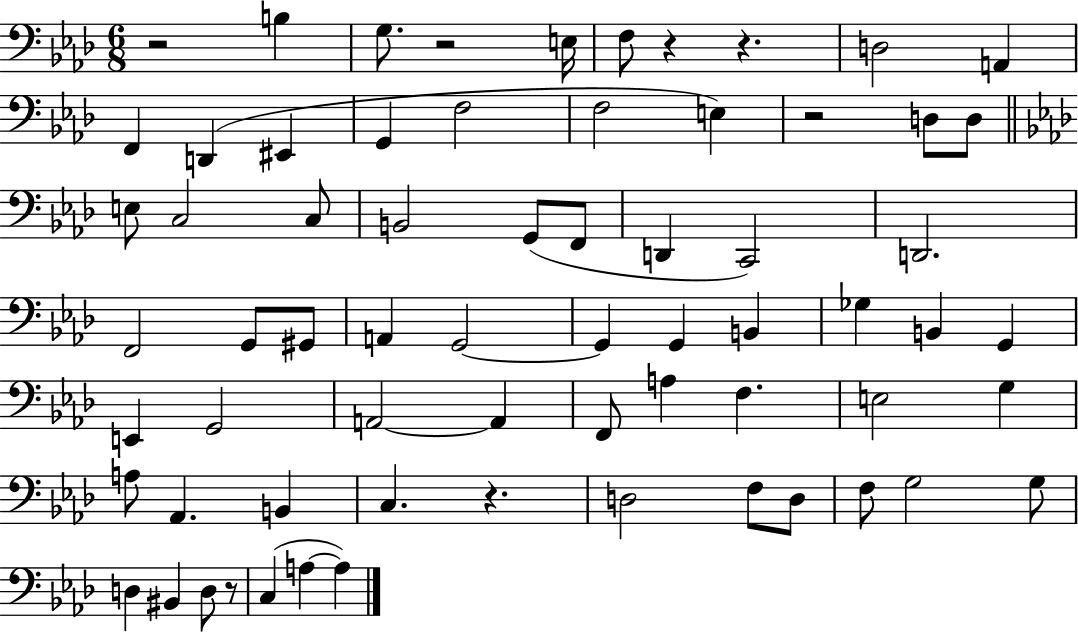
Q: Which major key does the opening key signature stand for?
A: Ab major